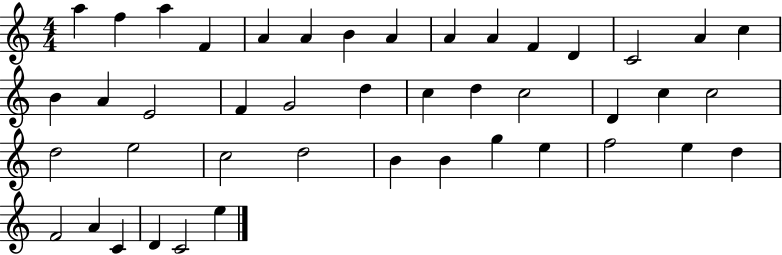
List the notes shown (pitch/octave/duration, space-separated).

A5/q F5/q A5/q F4/q A4/q A4/q B4/q A4/q A4/q A4/q F4/q D4/q C4/h A4/q C5/q B4/q A4/q E4/h F4/q G4/h D5/q C5/q D5/q C5/h D4/q C5/q C5/h D5/h E5/h C5/h D5/h B4/q B4/q G5/q E5/q F5/h E5/q D5/q F4/h A4/q C4/q D4/q C4/h E5/q